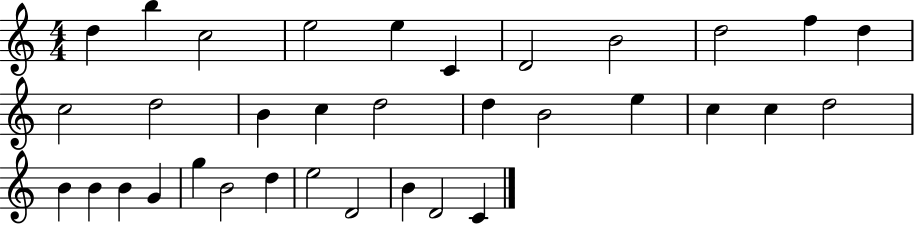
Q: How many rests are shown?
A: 0